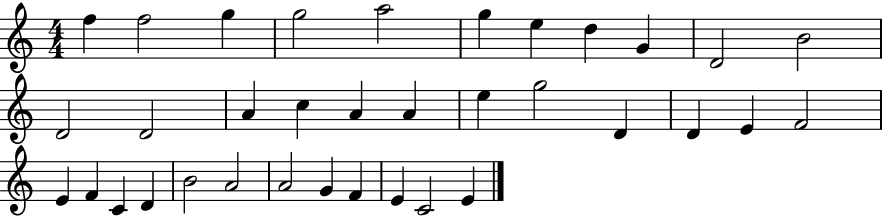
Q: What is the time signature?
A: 4/4